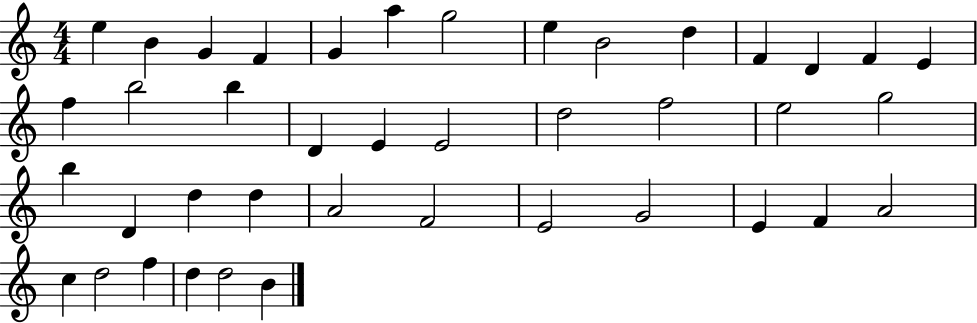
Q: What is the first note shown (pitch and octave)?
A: E5